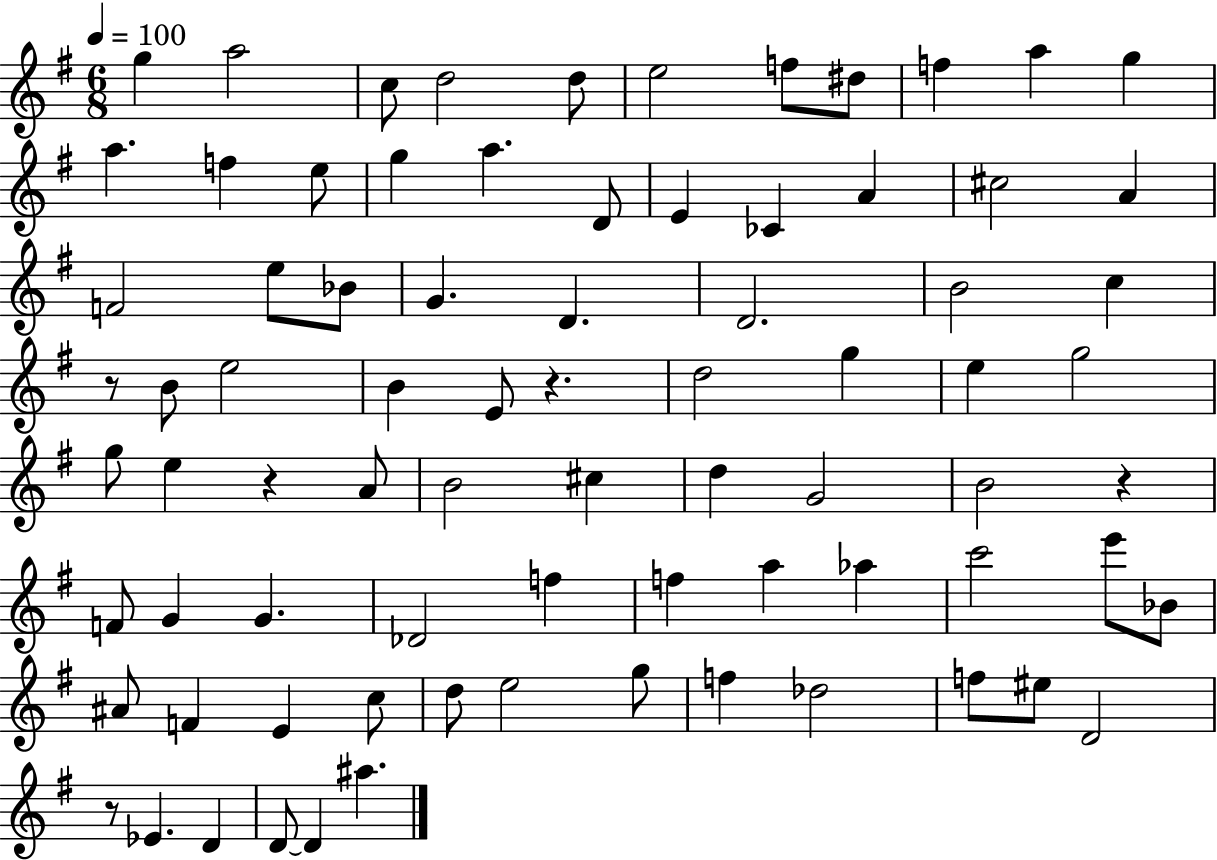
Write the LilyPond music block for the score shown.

{
  \clef treble
  \numericTimeSignature
  \time 6/8
  \key g \major
  \tempo 4 = 100
  g''4 a''2 | c''8 d''2 d''8 | e''2 f''8 dis''8 | f''4 a''4 g''4 | \break a''4. f''4 e''8 | g''4 a''4. d'8 | e'4 ces'4 a'4 | cis''2 a'4 | \break f'2 e''8 bes'8 | g'4. d'4. | d'2. | b'2 c''4 | \break r8 b'8 e''2 | b'4 e'8 r4. | d''2 g''4 | e''4 g''2 | \break g''8 e''4 r4 a'8 | b'2 cis''4 | d''4 g'2 | b'2 r4 | \break f'8 g'4 g'4. | des'2 f''4 | f''4 a''4 aes''4 | c'''2 e'''8 bes'8 | \break ais'8 f'4 e'4 c''8 | d''8 e''2 g''8 | f''4 des''2 | f''8 eis''8 d'2 | \break r8 ees'4. d'4 | d'8~ d'4 ais''4. | \bar "|."
}